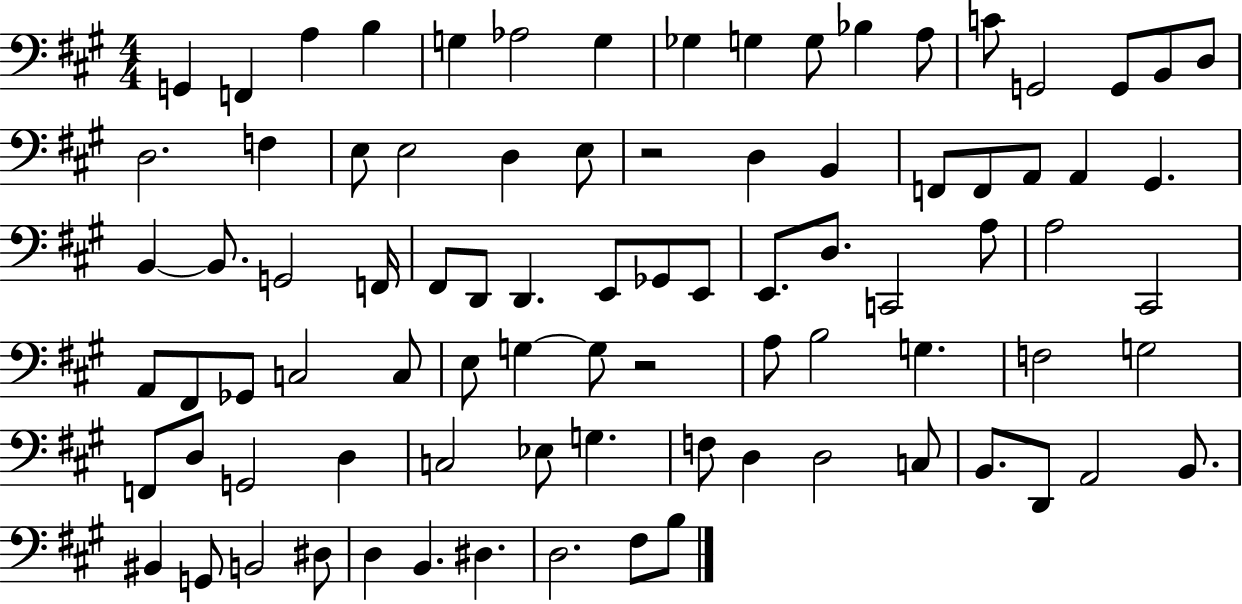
{
  \clef bass
  \numericTimeSignature
  \time 4/4
  \key a \major
  g,4 f,4 a4 b4 | g4 aes2 g4 | ges4 g4 g8 bes4 a8 | c'8 g,2 g,8 b,8 d8 | \break d2. f4 | e8 e2 d4 e8 | r2 d4 b,4 | f,8 f,8 a,8 a,4 gis,4. | \break b,4~ b,8. g,2 f,16 | fis,8 d,8 d,4. e,8 ges,8 e,8 | e,8. d8. c,2 a8 | a2 cis,2 | \break a,8 fis,8 ges,8 c2 c8 | e8 g4~ g8 r2 | a8 b2 g4. | f2 g2 | \break f,8 d8 g,2 d4 | c2 ees8 g4. | f8 d4 d2 c8 | b,8. d,8 a,2 b,8. | \break bis,4 g,8 b,2 dis8 | d4 b,4. dis4. | d2. fis8 b8 | \bar "|."
}